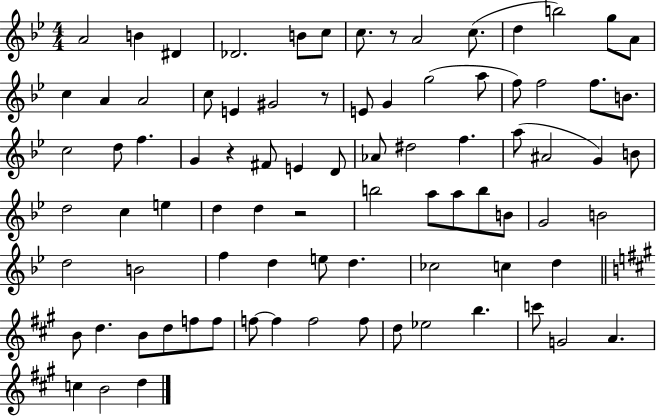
A4/h B4/q D#4/q Db4/h. B4/e C5/e C5/e. R/e A4/h C5/e. D5/q B5/h G5/e A4/e C5/q A4/q A4/h C5/e E4/q G#4/h R/e E4/e G4/q G5/h A5/e F5/e F5/h F5/e. B4/e. C5/h D5/e F5/q. G4/q R/q F#4/e E4/q D4/e Ab4/e D#5/h F5/q. A5/e A#4/h G4/q B4/e D5/h C5/q E5/q D5/q D5/q R/h B5/h A5/e A5/e B5/e B4/e G4/h B4/h D5/h B4/h F5/q D5/q E5/e D5/q. Cb5/h C5/q D5/q B4/e D5/q. B4/e D5/e F5/e F5/e F5/e F5/q F5/h F5/e D5/e Eb5/h B5/q. C6/e G4/h A4/q. C5/q B4/h D5/q